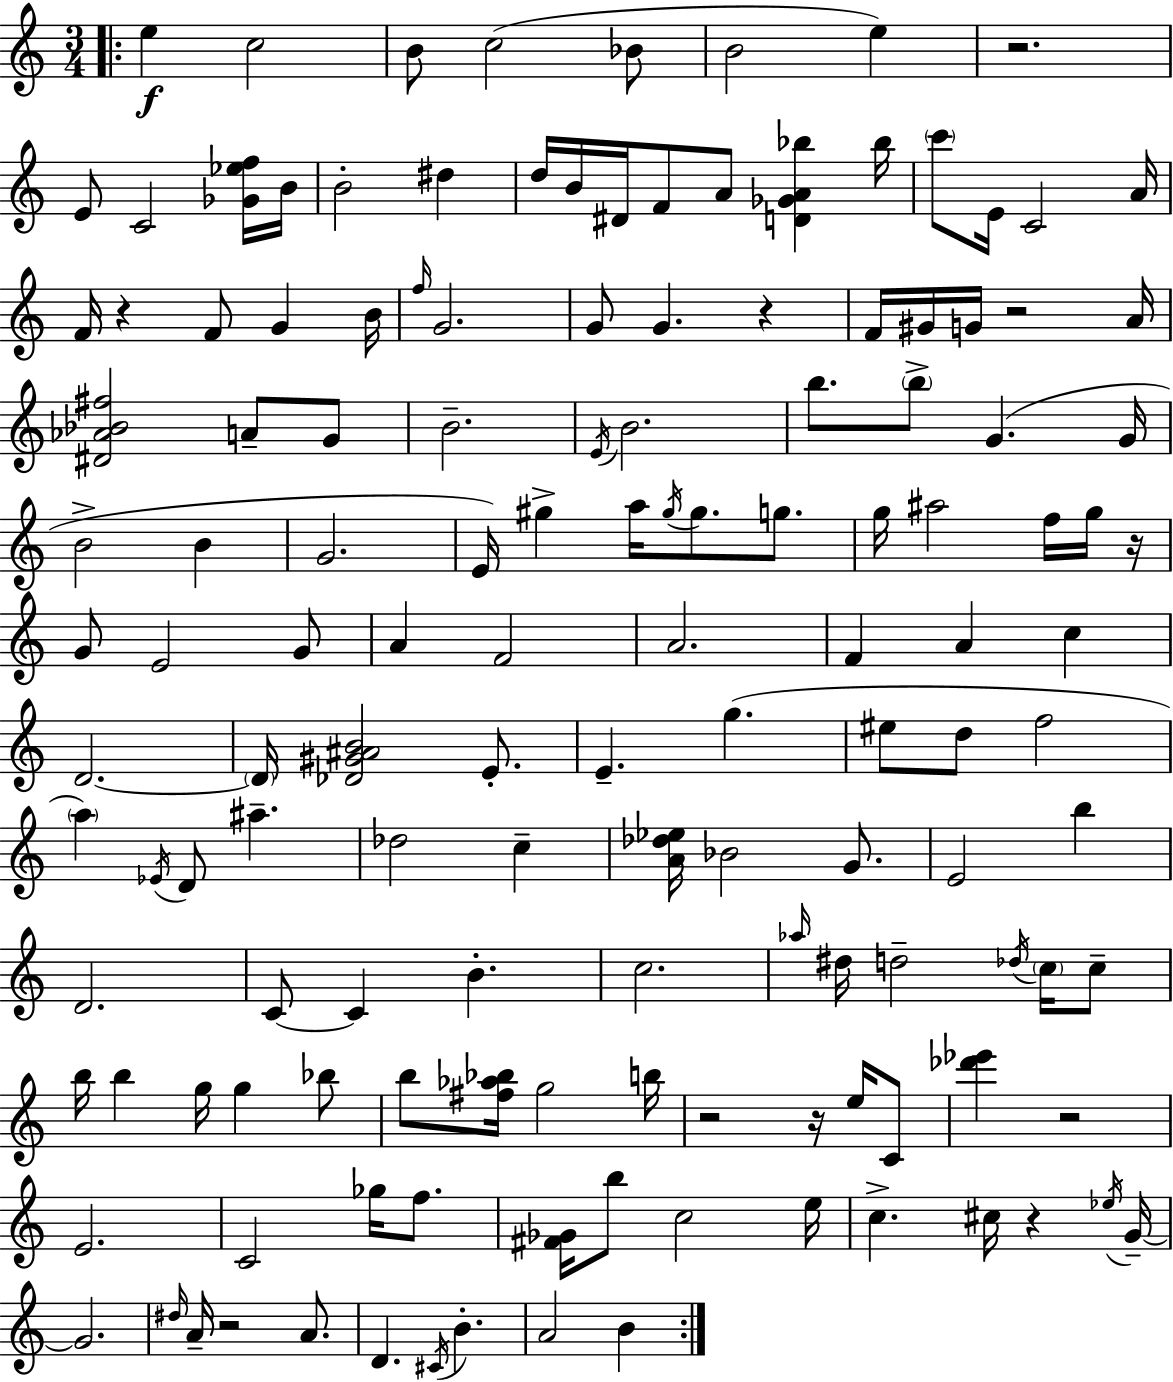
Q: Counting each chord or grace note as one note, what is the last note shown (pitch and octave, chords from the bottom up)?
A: B4